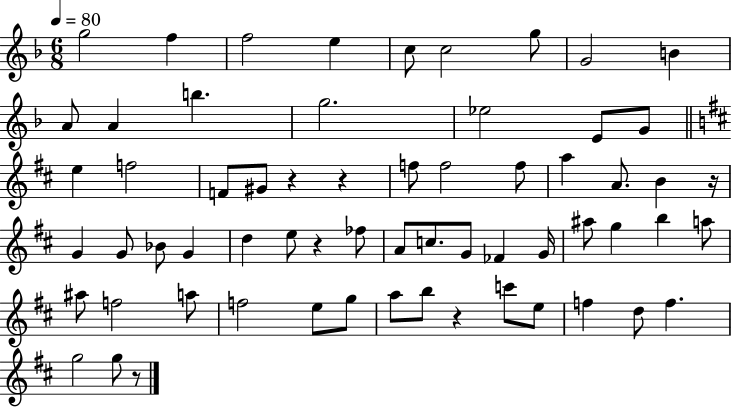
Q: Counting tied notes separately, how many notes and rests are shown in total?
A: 63